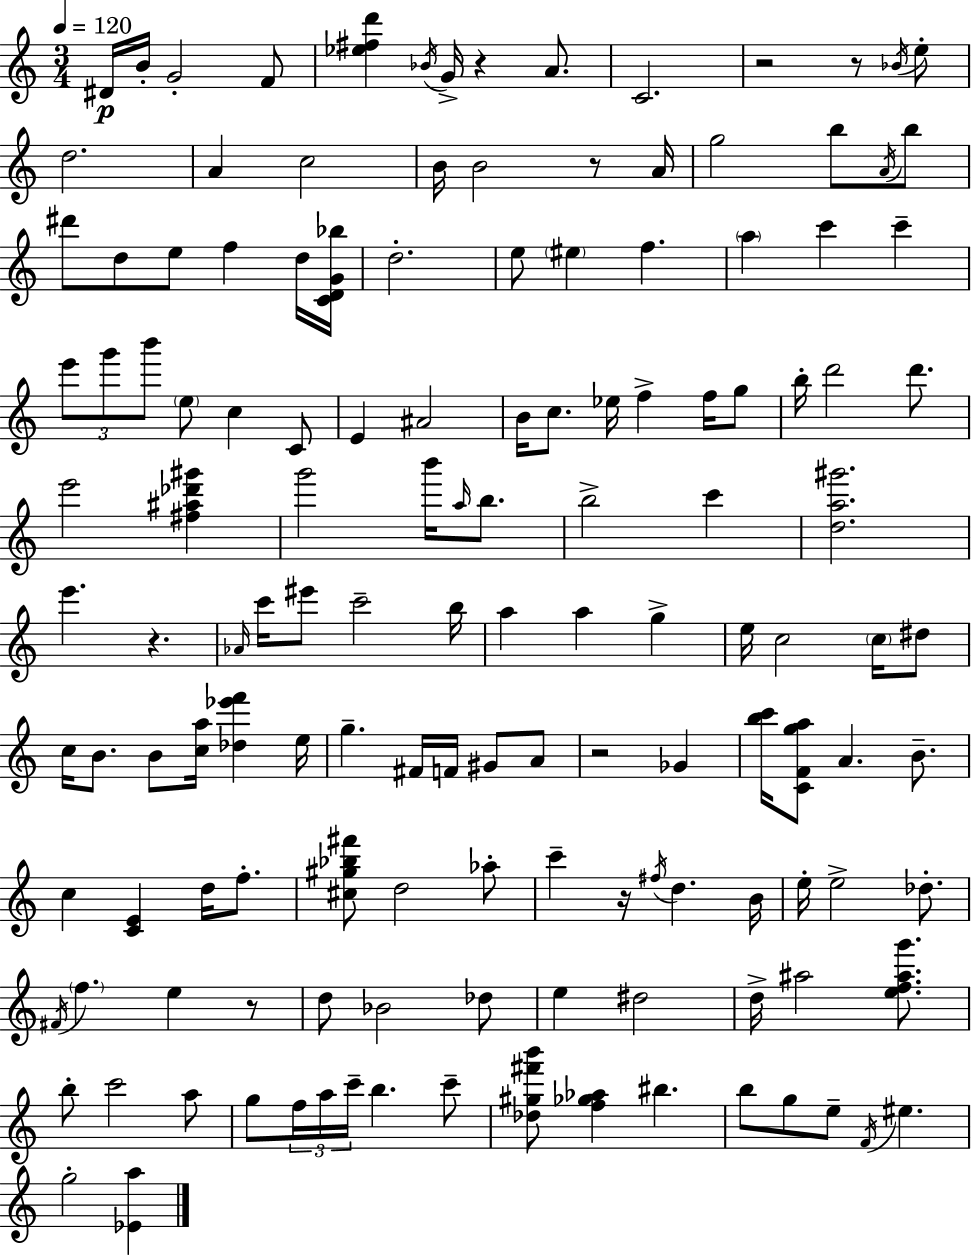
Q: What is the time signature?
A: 3/4